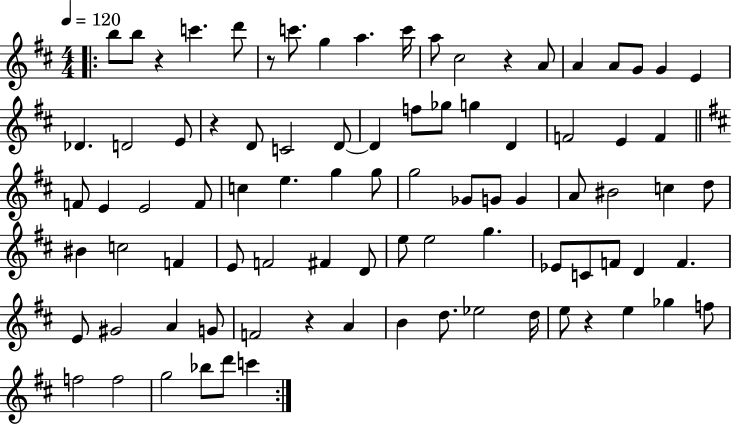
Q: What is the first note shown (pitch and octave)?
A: B5